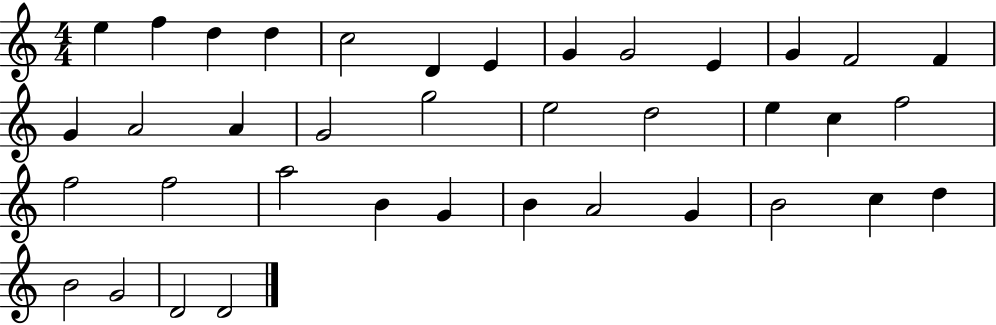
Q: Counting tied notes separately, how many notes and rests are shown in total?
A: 38